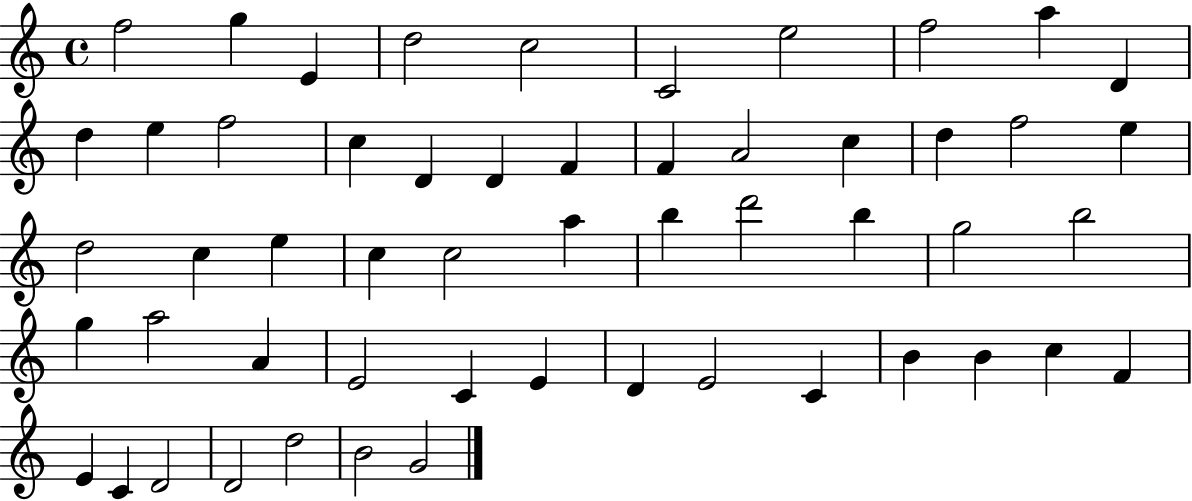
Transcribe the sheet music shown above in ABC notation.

X:1
T:
M:C
L:1/8
K:C
f4 g2 E2 | d4 c4 | C4 e4 | f4 a2 D2 |
d2 e2 f4 | c2 D2 D2 F2 | F2 A4 c2 | d2 f4 e2 |
d4 c2 e2 | c2 c4 a2 | b2 d'4 b2 | g4 b4 |
g2 a4 A2 | E4 C2 E2 | D2 E4 C2 | B2 B2 c2 F2 |
E2 C2 D4 | D4 d4 | B4 G4 |]